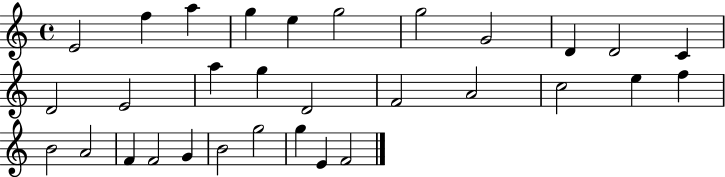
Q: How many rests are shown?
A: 0